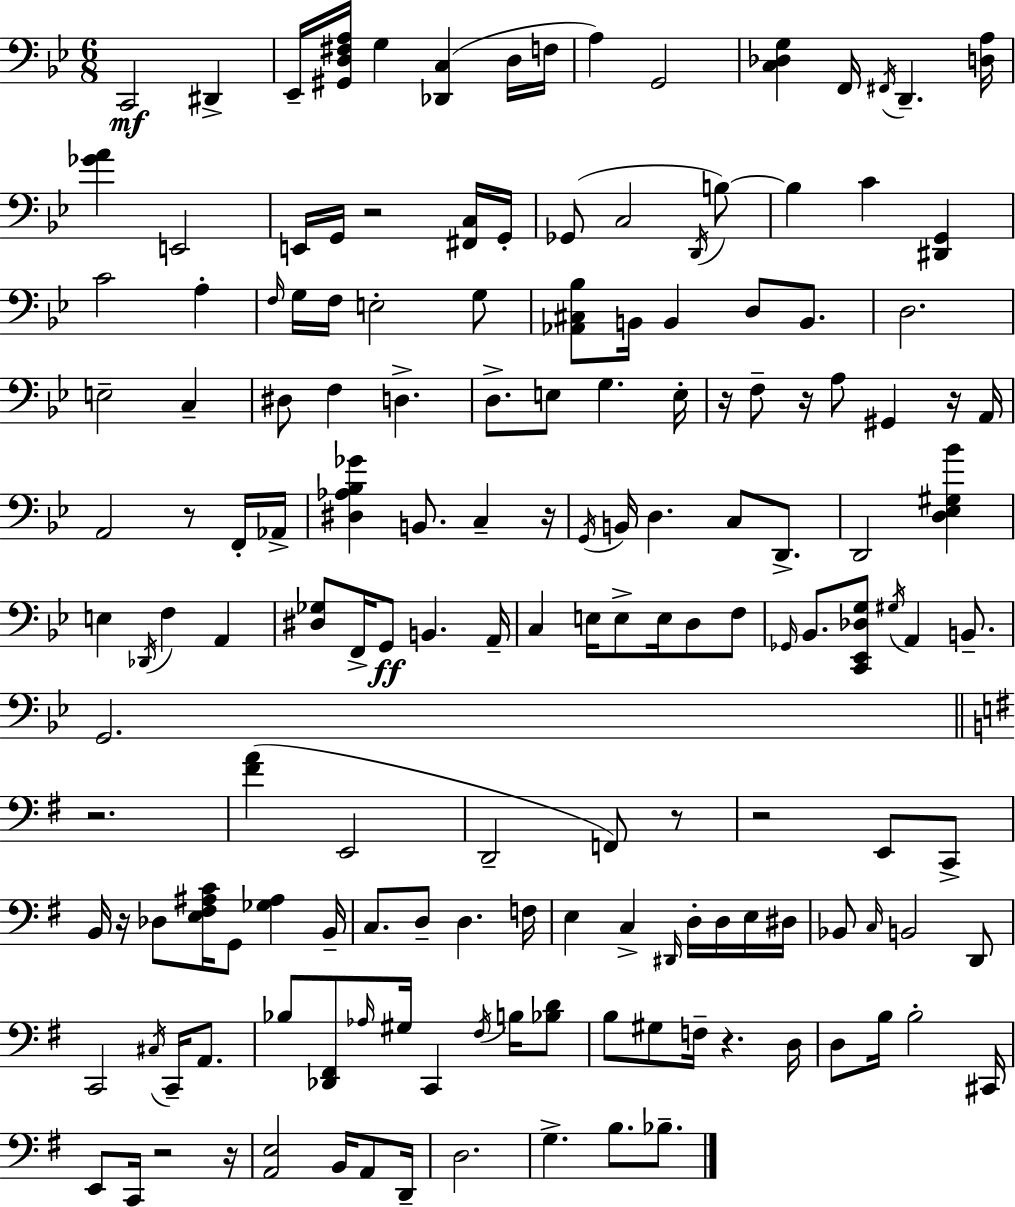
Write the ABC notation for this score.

X:1
T:
M:6/8
L:1/8
K:Gm clef=bass
!mf!C,,4 !accent!^D,,2 | !tenuto!E,,/2 [^G,,D,^F,A,]/2 =G,2 ([_D,,C,]2 =D,/2 =F,/2 | A,2) G,,4 | [C,_D,G,]2 F,,/2 {/^F,,/2} !tenuto!=D,,3 [=D,A,]/2 |
[_GA]2 =E,,4 | =E,,/2 G,,/2 z4 [^F,,C,]/2 .G,,/2 | (_G,, C,4 {/D,,/2} =B,-) | =B,2 C2 [^D,,G,,]2 |
C4 .A,2 | {F,/2} G,/2 F,/2 .=E,4 G, | [_A,,^C,B,] =B,,/2 =B,,2 D, =B,,3/2 | D,6 |
!tenuto!=E,4 !tenuto!C,2 | ^D, F,2 !accent!=D,3 | !accent!D,3/2 =E, G,3 .=E,/2 | z/2 !tenuto!F, z/2 A, ^G,,2 z/2 A,,/2 |
A,,4 z .F,,/2 !accent!_A,,/2 | [^D,_A,B,_G]2 =B,,3/2 !tenuto!C,2 z/2 | {/G,,/2} =B,,/2 D,3 C, !accent!D,,3/2 | D,,4 [D,E,^G,B]2 |
=E,2 {/_D,,/2} F,2 A,,2 | [^D,_G,] !accent!F,,/2 !ff!=G,, =B,,3 !tenuto!A,,/2 | C,2 =E,/2 !accent!=E, =E,/2 D, F, | {_G,,/2} B,,3/2 [C,,E,,_D,=G,] {/^G,/2} A,,2 !tenuto!=B,,3/2 |
G,,6 ||
K:Em clef=bass
z6 | ([FA]2 E,,4 | !tenuto!D,,4 =F,,) z | z4 E,, !accent!C,, |
B,,/2 z/2 _D, [E,F,^A,C]/2 G,, [_G,^A,]2 !tenuto!B,,/2 | C,3/2 !tenuto!D, D,3 =F,/2 | E,2 !accent!C,2 {^D,,/2} .=D,/2 =D,/2 E,/2 ^D,/2 | _B,, {C,/2} =B,,4 D,, |
C,,4 {/^C,/2} !tenuto!=C,,/2 A,,3/2 | _B, [_D,,F,,] {_A,/2} ^G,/2 C,,2 {/F,/2} =B,/2 [_B,=D] | B, ^G, !tenuto!=F,/2 z3 D,/2 | D, B,/2 .B,4 ^C,,/2 |
E,, C,,/2 z4 z/2 | [A,,E,]4 B,,/2 A,, !tenuto!D,,/2 | D,6 | !accent!G,3 B,3/2 !tenuto!_B,3/2 |]